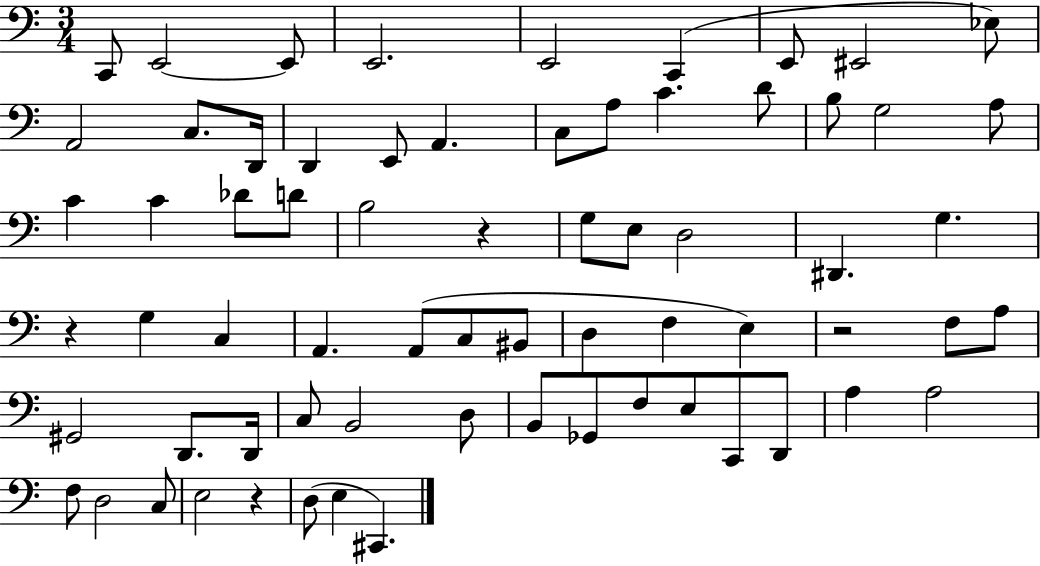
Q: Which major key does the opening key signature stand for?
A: C major